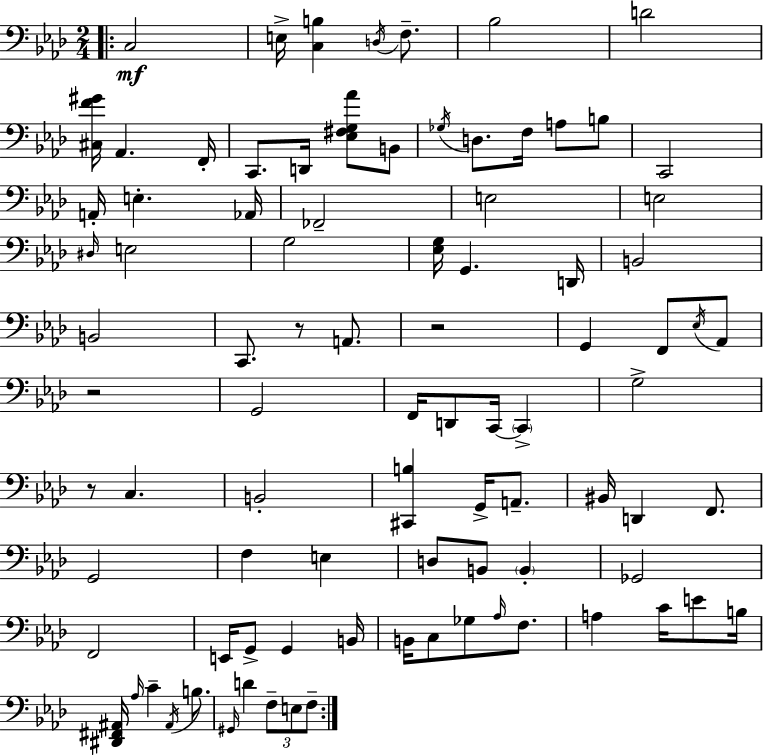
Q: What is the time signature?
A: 2/4